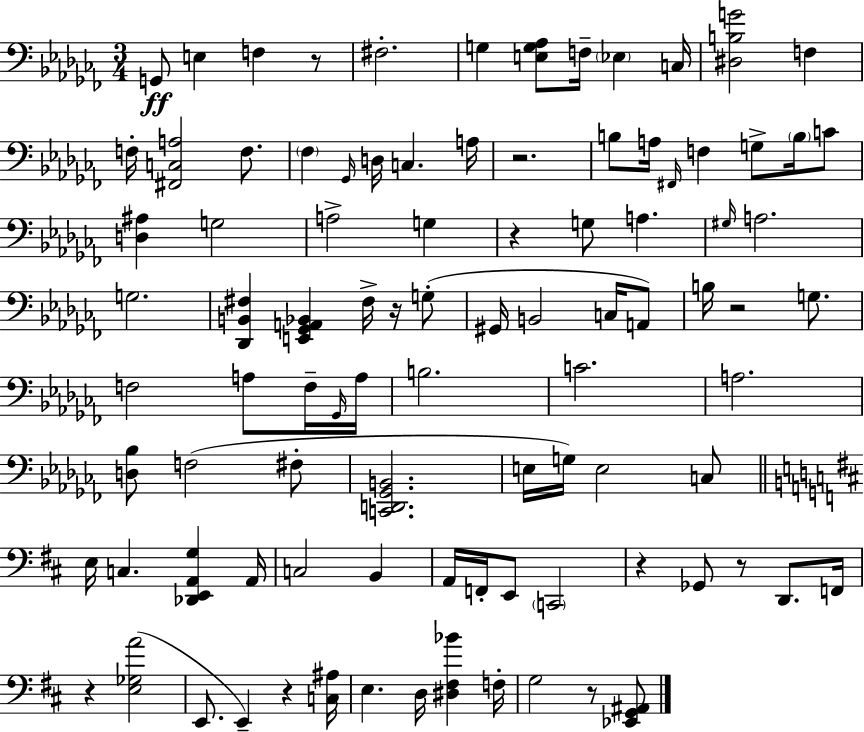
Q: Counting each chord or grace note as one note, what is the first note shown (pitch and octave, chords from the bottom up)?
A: G2